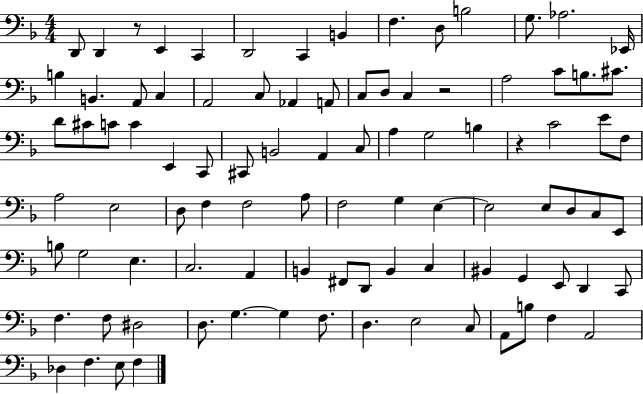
{
  \clef bass
  \numericTimeSignature
  \time 4/4
  \key f \major
  d,8 d,4 r8 e,4 c,4 | d,2 c,4 b,4 | f4. d8 b2 | g8. aes2. ees,16 | \break b4 b,4. a,8 c4 | a,2 c8 aes,4 a,8 | c8 d8 c4 r2 | a2 c'8 b8. cis'8. | \break d'8 cis'8 c'8 c'4 e,4 c,8 | cis,8 b,2 a,4 c8 | a4 g2 b4 | r4 c'2 e'8 f8 | \break a2 e2 | d8 f4 f2 a8 | f2 g4 e4~ | e2 e8 d8 c8 e,8 | \break b8 g2 e4. | c2. a,4 | b,4 fis,8 d,8 b,4 c4 | bis,4 g,4 e,8 d,4 c,8 | \break f4. f8 dis2 | d8. g4.~ g4 f8. | d4. e2 c8 | a,8 b8 f4 a,2 | \break des4 f4. e8 f4 | \bar "|."
}